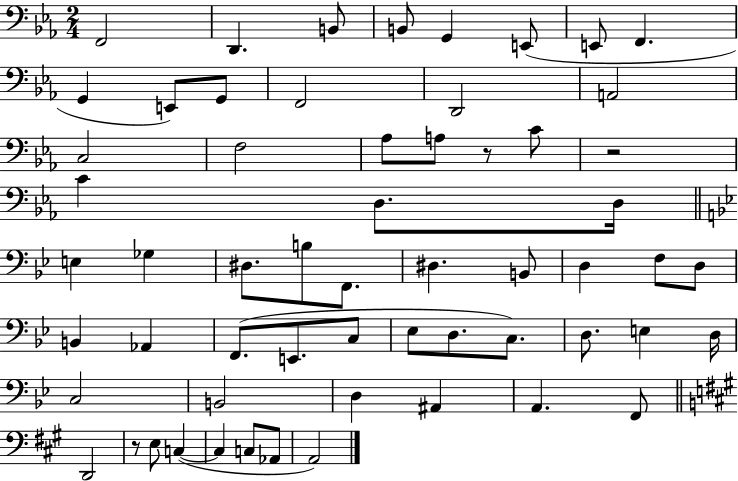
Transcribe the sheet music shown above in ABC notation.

X:1
T:
M:2/4
L:1/8
K:Eb clef=bass
F,,4 | D,,3 =B,, | =B,, G,,2 (=E,, | =E,, F,,3 |
G,,2 =E,,) G,, | F,,4 | D,,4 | =A,,4 |
C,4 | F,4 | A, =A, z C | z4 |
C2 D,3/2 D,/2 ||
K:Bb clef=bass
=E,2 _G,2 | ^D,3/2 =B, F,,3/2 | ^D,3 =B,, | D,2 F, D, |
=B,,2 _A,,2 | (F,,3/2 =E,,3/2 C, | E, D,3/2 C,3/2) | D,3/2 =E,2 D,/2 |
C,4 | =B,,4 | D,2 ^A,,2 | A,,3 F,, ||
K:A clef=bass
D,,4 | z E, (=C,2- | =C,2 =C, _A,, | A,,4) |]